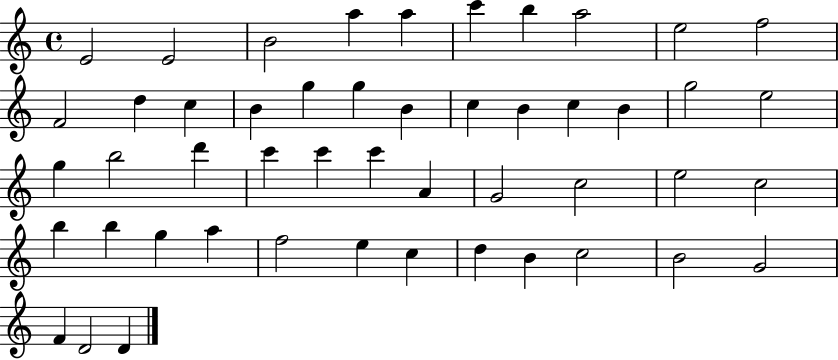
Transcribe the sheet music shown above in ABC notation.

X:1
T:
M:C
L:1/8
K:C
E4 E4 | B4 a2 a2 | c'2 b2 a4 | e4 f4 |
F4 d2 c2 | B2 g2 g2 B2 | c2 B2 c2 B2 | g4 e4 |
g2 b4 d'2 | c'2 c'2 c'2 A2 | G4 c4 | e4 c4 |
b2 b2 g2 a2 | f4 e2 c2 | d2 B2 c4 | B4 G4 |
F2 D4 D2 |]